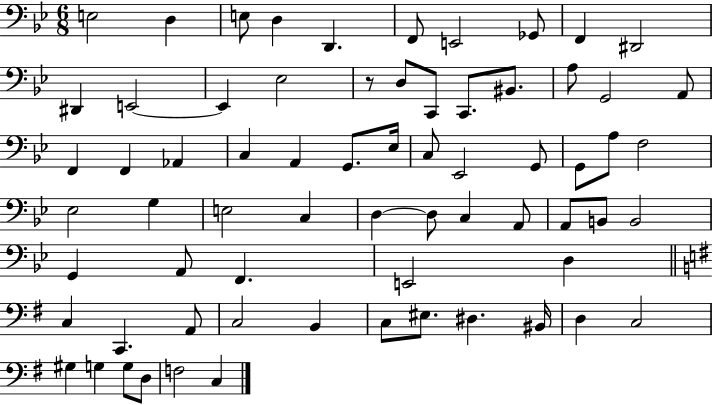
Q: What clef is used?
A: bass